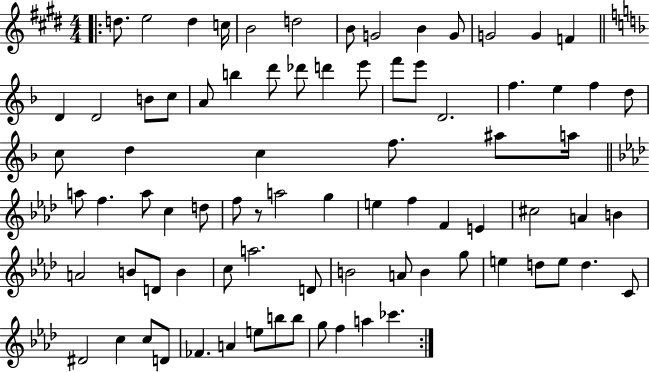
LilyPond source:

{
  \clef treble
  \numericTimeSignature
  \time 4/4
  \key e \major
  \repeat volta 2 { \bar ".|:" d''8. e''2 d''4 c''16 | b'2 d''2 | b'8 g'2 b'4 g'8 | g'2 g'4 f'4 | \break \bar "||" \break \key f \major d'4 d'2 b'8 c''8 | a'8 b''4 d'''8 des'''8 d'''4 e'''8 | f'''8 e'''8 d'2. | f''4. e''4 f''4 d''8 | \break c''8 d''4 c''4 f''8. ais''8 a''16 | \bar "||" \break \key aes \major a''8 f''4. a''8 c''4 d''8 | f''8 r8 a''2 g''4 | e''4 f''4 f'4 e'4 | cis''2 a'4 b'4 | \break a'2 b'8 d'8 b'4 | c''8 a''2. d'8 | b'2 a'8 b'4 g''8 | e''4 d''8 e''8 d''4. c'8 | \break dis'2 c''4 c''8 d'8 | fes'4. a'4 e''8 b''8 b''8 | g''8 f''4 a''4 ces'''4. | }
}